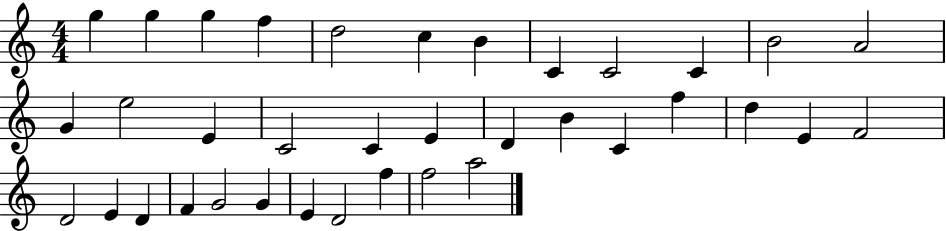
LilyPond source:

{
  \clef treble
  \numericTimeSignature
  \time 4/4
  \key c \major
  g''4 g''4 g''4 f''4 | d''2 c''4 b'4 | c'4 c'2 c'4 | b'2 a'2 | \break g'4 e''2 e'4 | c'2 c'4 e'4 | d'4 b'4 c'4 f''4 | d''4 e'4 f'2 | \break d'2 e'4 d'4 | f'4 g'2 g'4 | e'4 d'2 f''4 | f''2 a''2 | \break \bar "|."
}